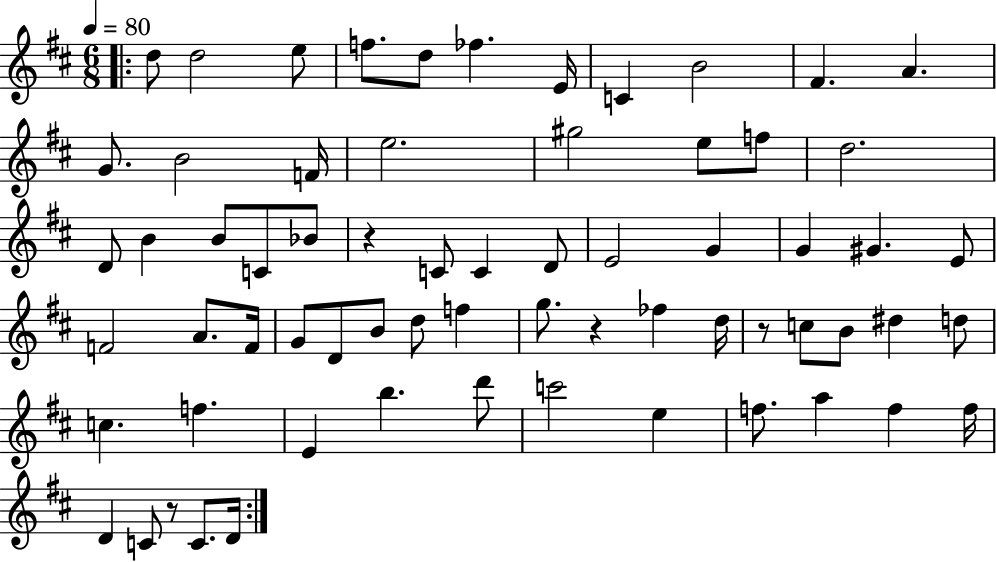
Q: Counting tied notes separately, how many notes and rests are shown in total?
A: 66